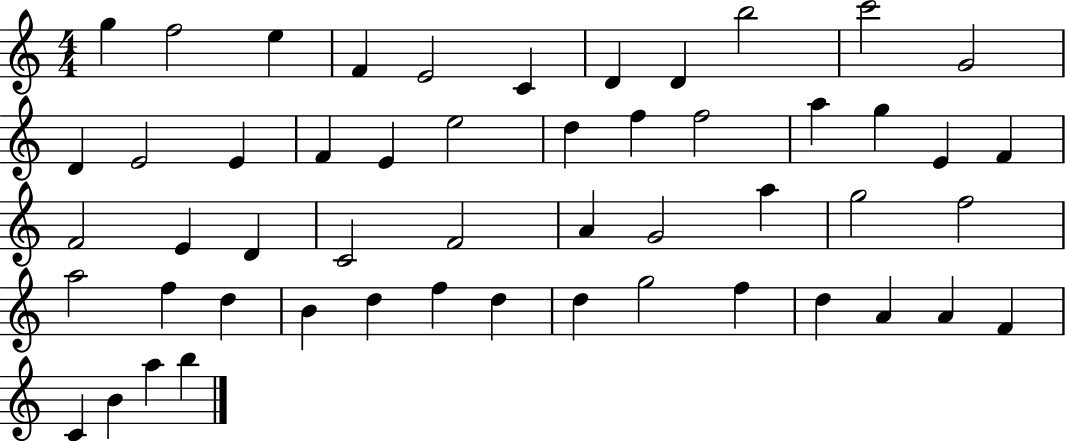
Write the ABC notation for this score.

X:1
T:
M:4/4
L:1/8
K:C
g2 f4 e2 | F2 E4 C2 | D2 D2 b4 | c'4 G4 |
D2 E4 E2 | F2 E2 e4 | d2 f2 f4 | a2 g2 E2 F2 |
F4 E2 D2 | C4 F4 | A2 G4 a2 | g4 f4 |
a4 f2 d2 | B2 d2 f2 d2 | d2 g4 f2 | d2 A2 A2 F2 |
C2 B2 a2 b2 |]